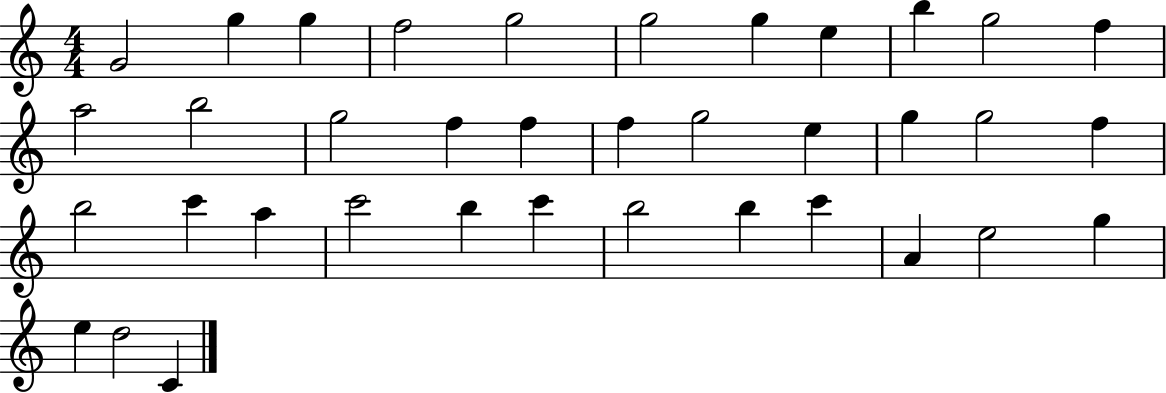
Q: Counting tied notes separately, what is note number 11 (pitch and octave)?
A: F5